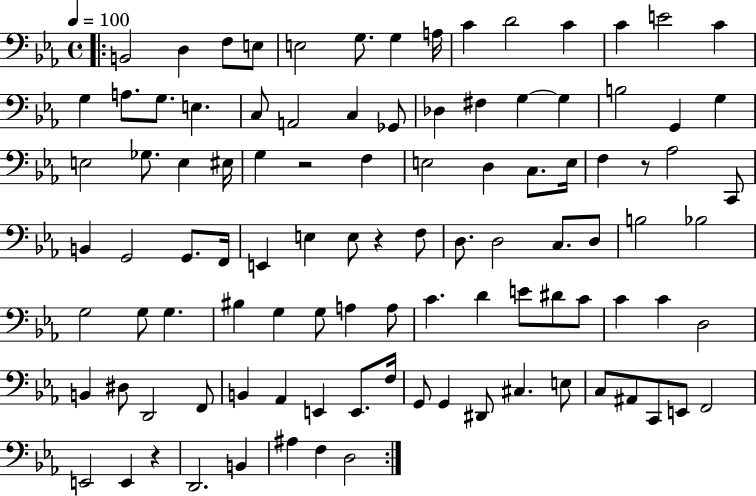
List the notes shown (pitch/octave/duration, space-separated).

B2/h D3/q F3/e E3/e E3/h G3/e. G3/q A3/s C4/q D4/h C4/q C4/q E4/h C4/q G3/q A3/e. G3/e. E3/q. C3/e A2/h C3/q Gb2/e Db3/q F#3/q G3/q G3/q B3/h G2/q G3/q E3/h Gb3/e. E3/q E#3/s G3/q R/h F3/q E3/h D3/q C3/e. E3/s F3/q R/e Ab3/h C2/e B2/q G2/h G2/e. F2/s E2/q E3/q E3/e R/q F3/e D3/e. D3/h C3/e. D3/e B3/h Bb3/h G3/h G3/e G3/q. B#3/q G3/q G3/e A3/q A3/e C4/q. D4/q E4/e D#4/e C4/e C4/q C4/q D3/h B2/q D#3/e D2/h F2/e B2/q Ab2/q E2/q E2/e. F3/s G2/e G2/q D#2/e C#3/q. E3/e C3/e A#2/e C2/e E2/e F2/h E2/h E2/q R/q D2/h. B2/q A#3/q F3/q D3/h